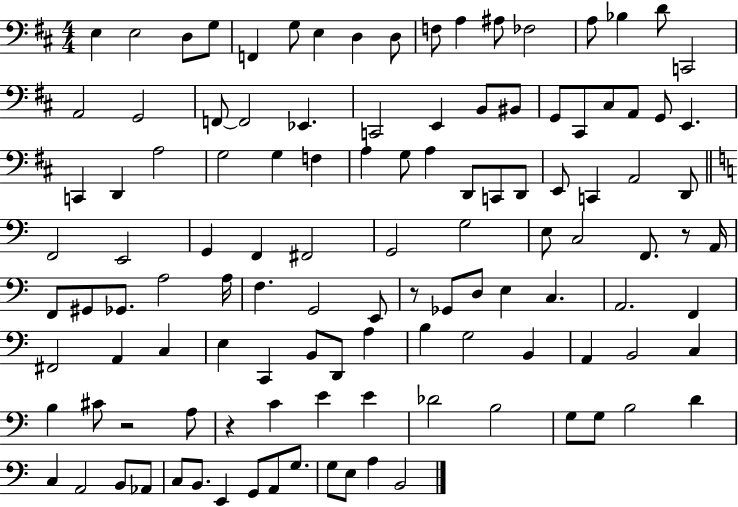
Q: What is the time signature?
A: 4/4